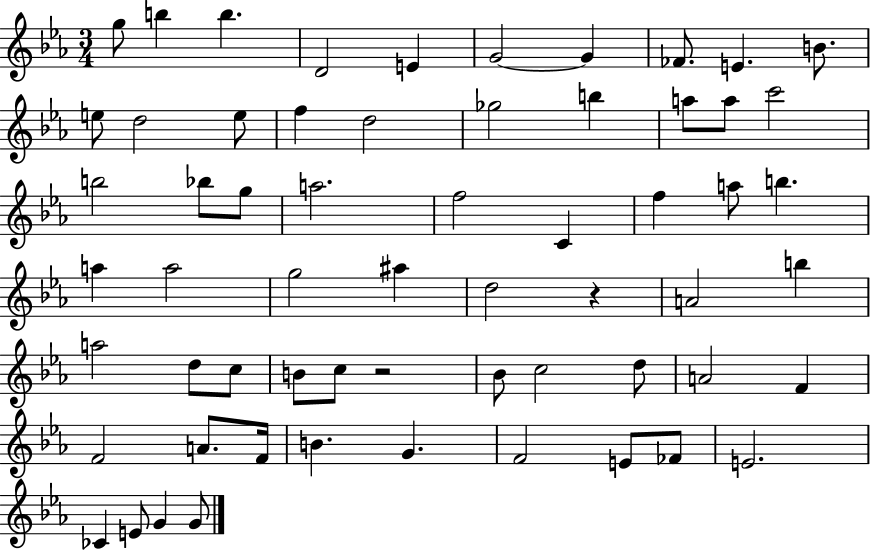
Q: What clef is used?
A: treble